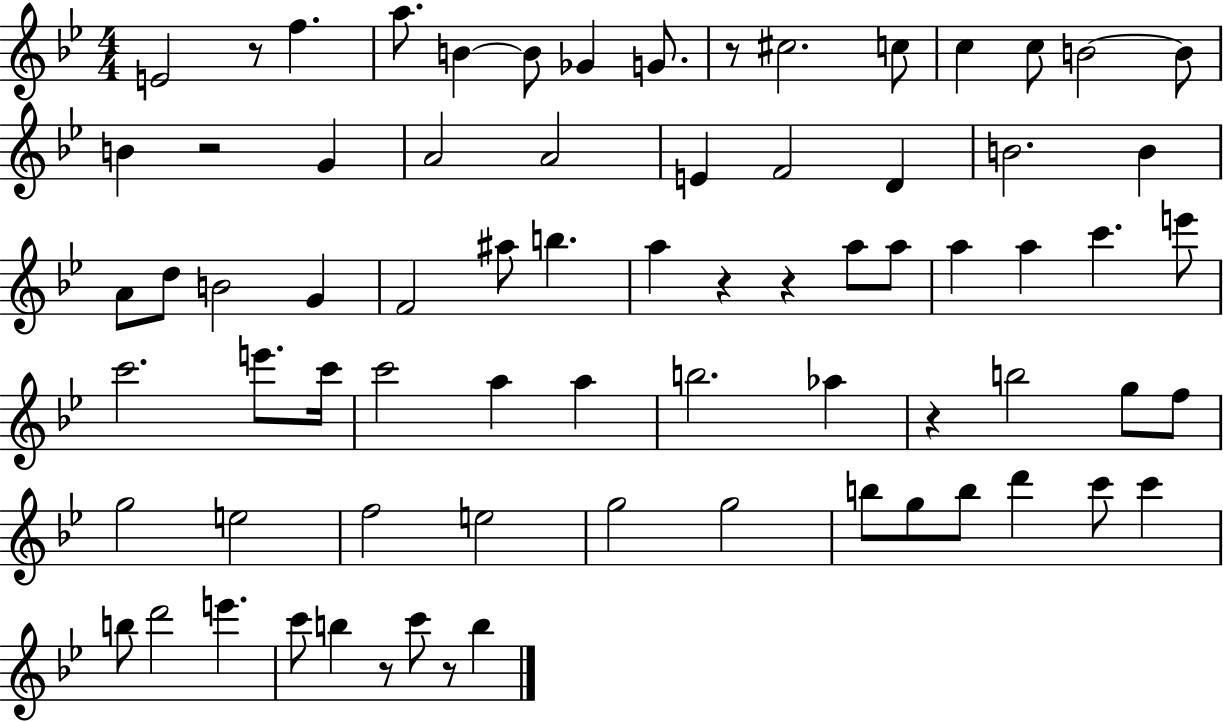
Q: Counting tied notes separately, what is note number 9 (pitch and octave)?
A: C5